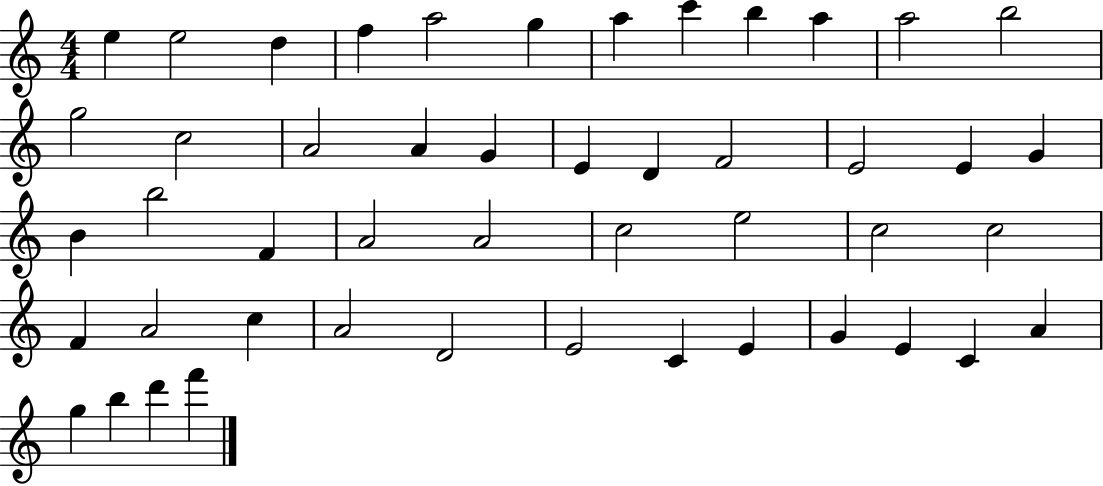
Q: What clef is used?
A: treble